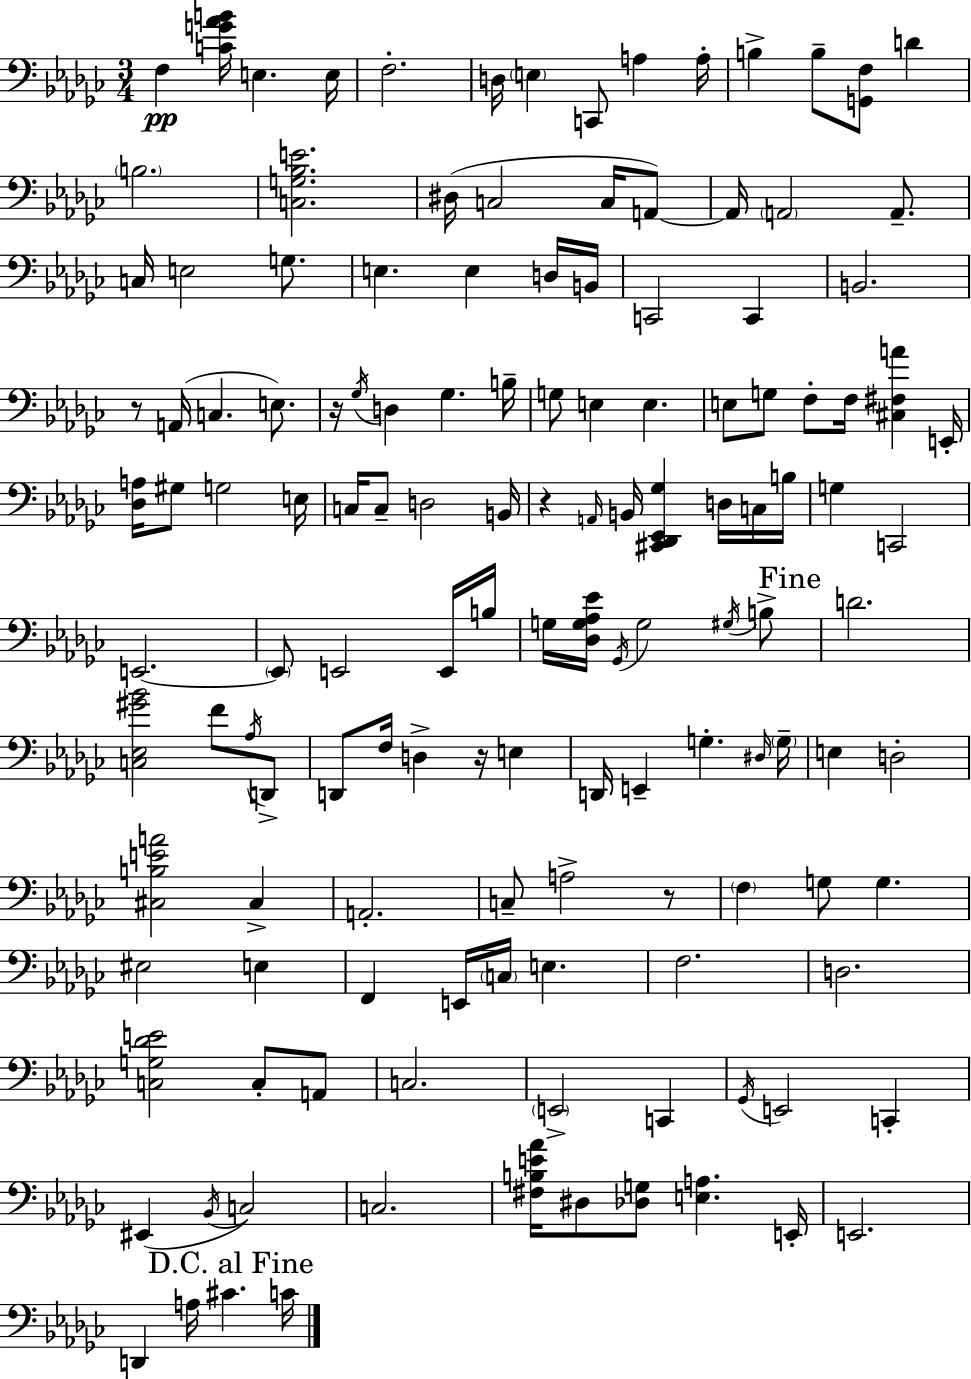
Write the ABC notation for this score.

X:1
T:
M:3/4
L:1/8
K:Ebm clef=bass
!pp!F,2 [=C=GA=B]/2 =E,3 =E,/2 | .F,6 | =D,/2 =E,2 =C,, =A,2 .=A,/2 | !accent!=B,2 !tenuto!=B, [=G,,F,] =D2 |
=B,6 | [=C,=G,B,=E]6 | (^D,/2 =C,4 =C,/2 =A,,-) | =A,,/2 =A,,4 !tenuto!=A,,3/2 |
=C,/2 =E,4 =G,3/2 | =E,3 =E,2 =D,/2 =B,,/2 | =C,,4 =C,,2 | =B,,6 |
z (=A,,/2 =C,3 =E,3/2) | z/2 {/G,/2} =D,2 G,3 !tenuto!=B,/2 | =G, =E,2 =E,3 | =E, =G, .F, F,/2 [^C,^F,=A]2 .=E,,/2 |
[D,=A,]/2 ^G, =G,4 =E,/2 | =C,/2 !tenuto!=C, =D,4 =B,,/2 | z2 {=A,,/2} =B,,/2 [^C,,D,,E,,G,]2 =D,/2 =C,/2 =B,/2 | =G,2 =C,,4 |
=E,,6- | =E,, =E,,4 =E,,/2 =B,/2 | =G,/2 [D,=G,A,E]/2 {/_G,,/2} =G,4 {/^G,/2} !accent!=B, "^Fine"| =D6 |
[=C,E,^GB]4 F {/A,/2} !accent!=D,, | =D,, F,/2 !accent!=D,2 z/2 =E,2 | =D,,/2 !tenuto!=E,,2 .=G,3 {^D,/2} !tenuto!=G,/2 | =E,2 .=D,4 |
[^C,=B,=E=A]4 !accent!^C,2 | .=A,,6 | !tenuto!=C, !accent!=A,4 z | F,2 =G, =G,3 |
^E,4 =E,2 | F,,2 =E,,/2 =C,/2 =E,3 | F,6 | =D,6 |
[=C,=G,D=E]4 .=C, =A,, | =C,6 | !accent!=E,,4 =C,,2 | {/G,,/2} =E,,4 .=C,,2 |
(^E,,2 {/B,,/2} =C,4) | =C,6 | [^F,=B,=EA]/2 ^D, [_D,=G,] [=E,=A,]3 .=E,,/2 | =E,,6 |
=D,,2 =A,/2 ^C3 =C/2 "^D.C. al Fine"|]